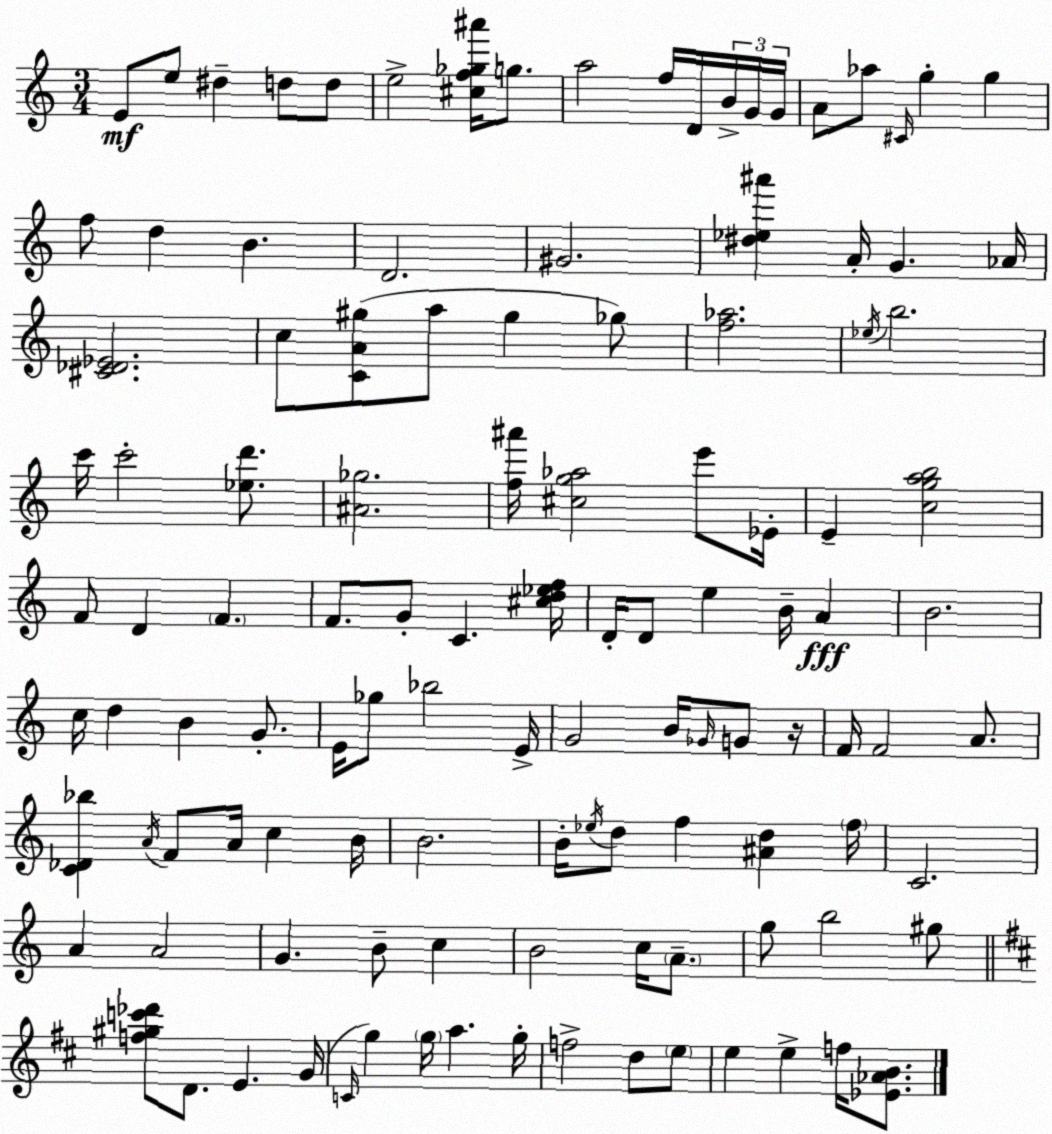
X:1
T:
M:3/4
L:1/8
K:Am
!mf!E e !tenuto!^d2 =d =d | !accent!e4 [^cf_g^a']/2 =g3/2 | a4 f/2 D/2 (3!accent!B/2 G/2 G/2 | A _a {^C/2} .g2 g2 |
f d2 B3 | D6 | ^G6 | [^d_e^a']2 .=A/2 G3 _A/2 |
[^C_D_E]6 | c ([CA^g] a ^g2 _g) | [f_a]6 | {/_e/2} b6 |
c'/2 .c'4 [_ed']3/2 | [^A_g]6 | [f^a']/2 [^cg_a]4 e' ._E/2 | !tenuto!E2 [cgab]4 |
F D2 F3 | F3/2 .G C3 [^cd_ef]/2 | .D/2 D e2 !tenuto!B/2 !fff!A2 | B6 |
c/2 d2 B2 .G3/2 | E/2 _g _b4 !accent!E/2 | G4 B/2 {_G/2} =G z/2 | F/2 F4 A3/2 |
[C_D_b]2 {/A/2} F A/2 c2 =B/2 | B6 | .B/2 {/_e/2} d f2 [^Ad]2 f/2 | C6 |
A2 A4 | G3 !tenuto!B c2 | B4 c/2 !tenuto!A3/2 | g b4 ^g ||
K:Bm
[=f^g=c'_d'] =D3/2 E3 (=G/2 | {=C/2} g2) g/2 a3 .g/2 | !accent!=f4 d e | e2 !accent!e2 =f/2 [_E_AB]3/2 |]